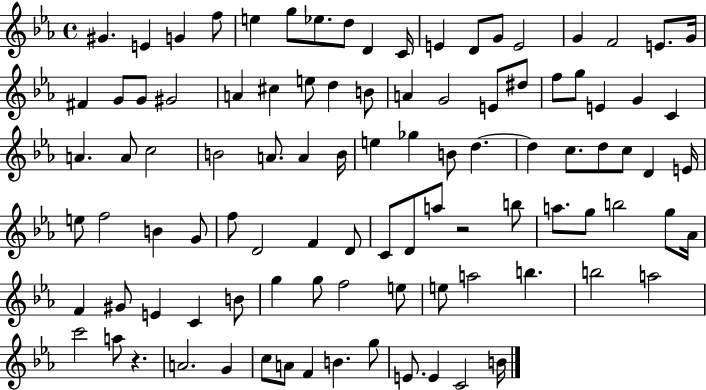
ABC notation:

X:1
T:
M:C
L:1/8
K:Eb
^G3 =E2 =G2 f | =e2 g _e3/2 d D2 C/2 | =E2 D G =E4 | G2 F4 =E3/2 G/2 |
^F2 G G ^G4 | =A2 ^c2 =e d2 =B | =A2 G4 =E ^d | f g =E2 G2 C2 |
=A3 =A c4 | =B4 =A3/2 =A2 =B/2 | =e2 _g2 =B d3- | d2 c3/2 d c D2 =E/2 |
=e f4 =B2 G | f D4 F2 D | C D =a z4 =b | =a3/2 g =b4 g _A/2 |
F2 ^G =E2 C2 =B | g2 g f4 =e | =e =a4 =b3 | =b4 =a4 |
c'4 =a z3 | =A6 G2 | c =A F2 =B3 g | =E3/2 =E2 C4 =B/2 |]